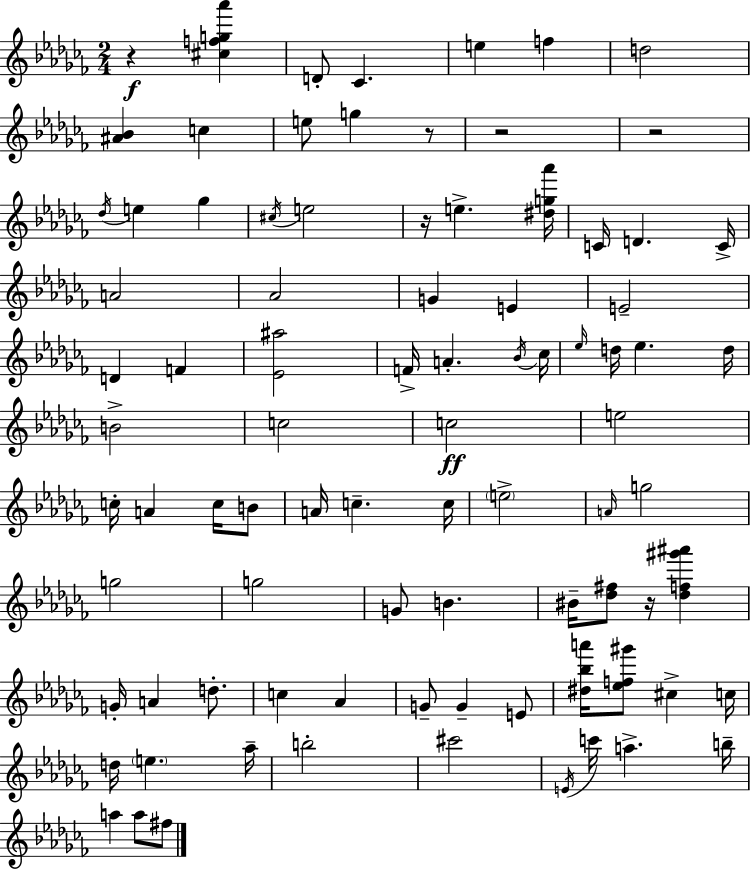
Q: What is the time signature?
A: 2/4